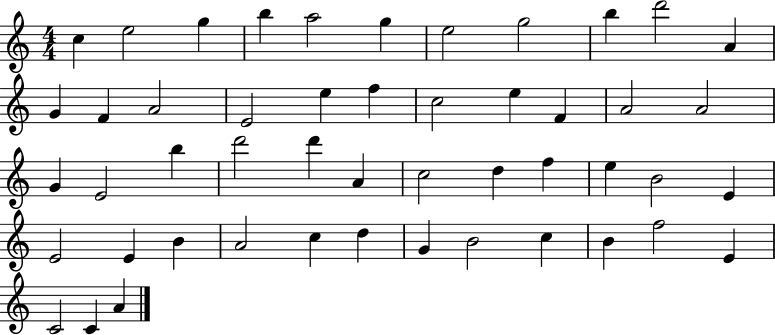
{
  \clef treble
  \numericTimeSignature
  \time 4/4
  \key c \major
  c''4 e''2 g''4 | b''4 a''2 g''4 | e''2 g''2 | b''4 d'''2 a'4 | \break g'4 f'4 a'2 | e'2 e''4 f''4 | c''2 e''4 f'4 | a'2 a'2 | \break g'4 e'2 b''4 | d'''2 d'''4 a'4 | c''2 d''4 f''4 | e''4 b'2 e'4 | \break e'2 e'4 b'4 | a'2 c''4 d''4 | g'4 b'2 c''4 | b'4 f''2 e'4 | \break c'2 c'4 a'4 | \bar "|."
}